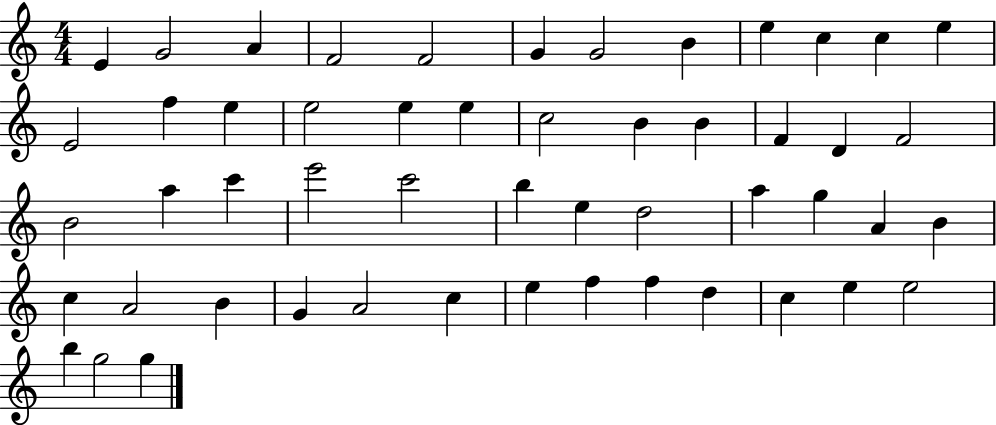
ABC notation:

X:1
T:
M:4/4
L:1/8
K:C
E2 G4 A2 | F4 F4 | G2 G4 B2 | e2 c2 c2 e2 |
E4 f2 e2 | e4 e2 e2 | c4 B2 B2 | F2 D2 F4 |
B4 a2 c'2 | e'4 c'4 | b2 e2 d4 | a2 g2 A2 B2 |
c2 A4 B2 | G2 A4 c2 | e2 f2 f2 d2 | c2 e2 e4 |
b2 g4 g2 |]